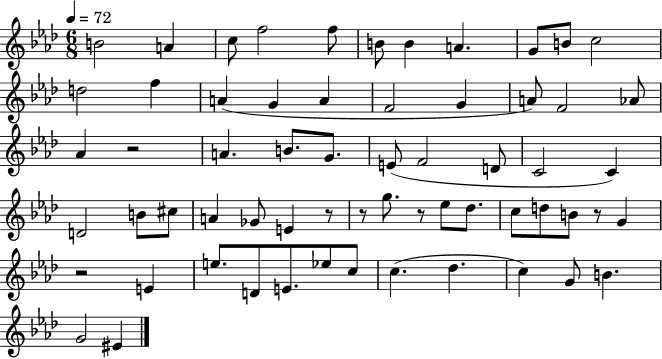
B4/h A4/q C5/e F5/h F5/e B4/e B4/q A4/q. G4/e B4/e C5/h D5/h F5/q A4/q G4/q A4/q F4/h G4/q A4/e F4/h Ab4/e Ab4/q R/h A4/q. B4/e. G4/e. E4/e F4/h D4/e C4/h C4/q D4/h B4/e C#5/e A4/q Gb4/e E4/q R/e R/e G5/e. R/e Eb5/e Db5/e. C5/e D5/e B4/e R/e G4/q R/h E4/q E5/e. D4/e E4/e. Eb5/e C5/e C5/q. Db5/q. C5/q G4/e B4/q. G4/h E#4/q